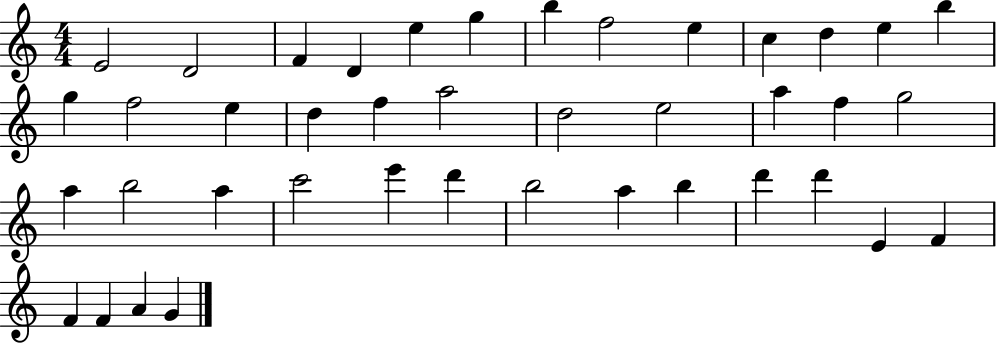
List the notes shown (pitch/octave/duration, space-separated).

E4/h D4/h F4/q D4/q E5/q G5/q B5/q F5/h E5/q C5/q D5/q E5/q B5/q G5/q F5/h E5/q D5/q F5/q A5/h D5/h E5/h A5/q F5/q G5/h A5/q B5/h A5/q C6/h E6/q D6/q B5/h A5/q B5/q D6/q D6/q E4/q F4/q F4/q F4/q A4/q G4/q